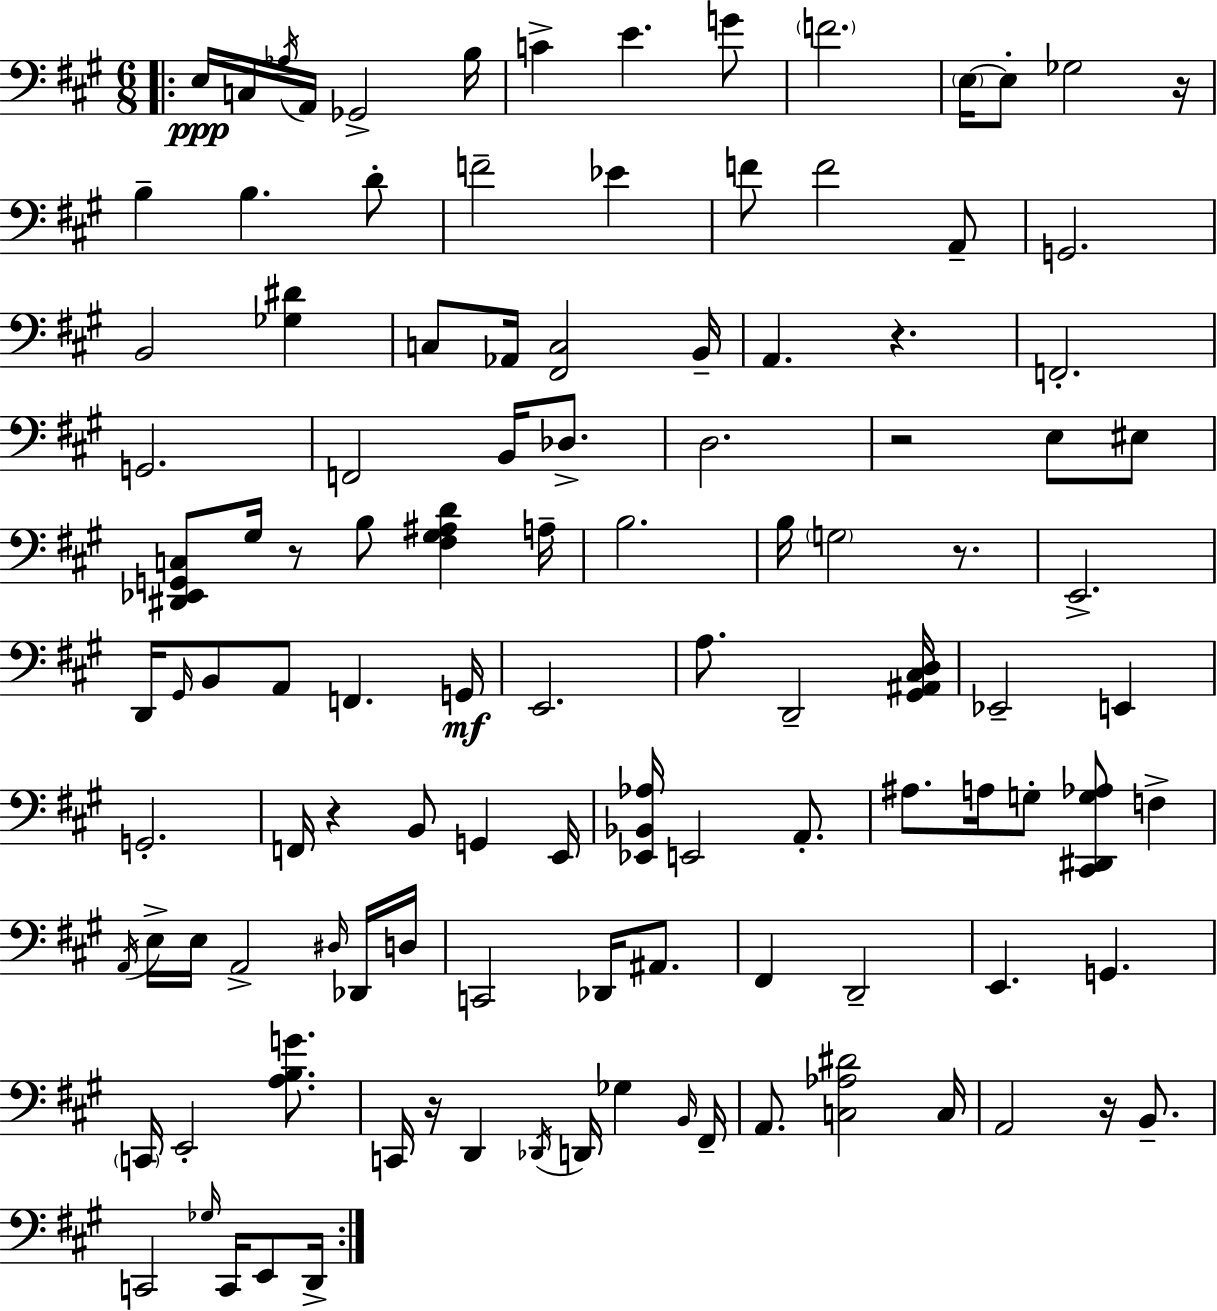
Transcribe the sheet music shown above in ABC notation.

X:1
T:
M:6/8
L:1/8
K:A clef=bass
|: !ppp!E,/2 =C,/2 {/_A,/2} =A,,/2 !accent!_G,,4 B,/2 | !accent!=C2 E3 =G | =F6 | E,/2- .E, _G,4 z/2 |
!tenuto!B,2 B,3 .D | !tenuto!=F4 _E2 | =F =F4 !tenuto!A,, | =G,,6 |
B,,4 [_G,^D]2 | =C, _A,,/2 [F,,=C,]4 !tenuto!B,,/2 | A,,3 z3 | .=F,,6 |
=G,,6 | =F,,4 B,,/2 !accent!_D,3/2 | D,6 | z4 E, ^E, |
[^D,,_E,,=G,,=C,] ^G,/2 z B, [F,^G,^A,=D]2 !tenuto!=A,/2 | B,6 | B,/2 =G,4 z3/2 | !accent!E,,6 |
D,,/2 {G,,/2} B,, A,, =F,,3 !mf!=G,,/2 | E,,6 | A,3/2 !tenuto!D,,4 [G,,^A,,C,D,]/2 | !tenuto!_E,,4 =E,,2 |
.=G,,6 | =F,,/2 z2 B,, =G,,2 E,,/2 | [_E,,_B,,_A,]/2 =E,,4 .=A,,3/2 | ^A,3/2 =A,/2 .=G, [C,,^D,,=G,_A,] !accent!=F,2 |
{/A,,/2} !accent!E,/2 E,/2 !accent!A,,4 {^D,/2} _D,,/2 =D,/2 | =C,,4 _D,,/2 ^A,,3/2 | F,,2 !tenuto!D,,4 | E,,3 =G,,3 |
=C,,/2 .E,,4 [A,B,=G]3/2 | =C,,/2 z/2 D,,2 {/_D,,/2} =D,,/2 _G,2 {B,,/2} !tenuto!F,,/2 | A,,3/2 [=C,_A,^D]4 =C,/2 | A,,4 z/2 !tenuto!B,,3/2 |
=C,,4 {_G,/2} =C,,/2 E,, !accent!D,,/2 :|